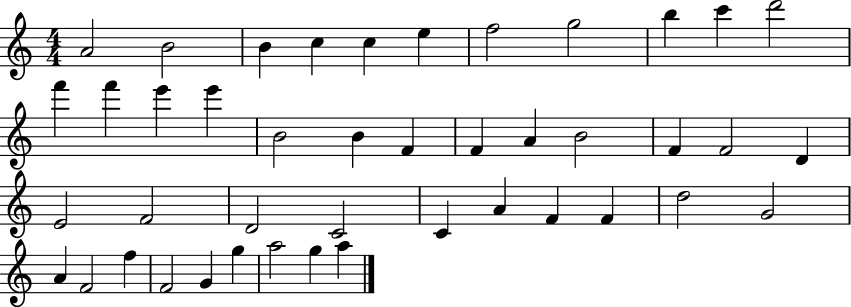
X:1
T:
M:4/4
L:1/8
K:C
A4 B4 | B2 c2 c2 e2 | f4 g4 | b2 c'2 d'4 |
f'2 f'2 e'2 e'2 | B4 B2 F2 | F2 A2 B4 | F2 F4 D2 |
E4 F4 | D4 C4 | C2 A2 F2 F2 | d4 G4 |
A2 F4 f2 | F4 G2 g2 | a4 g2 a2 |]